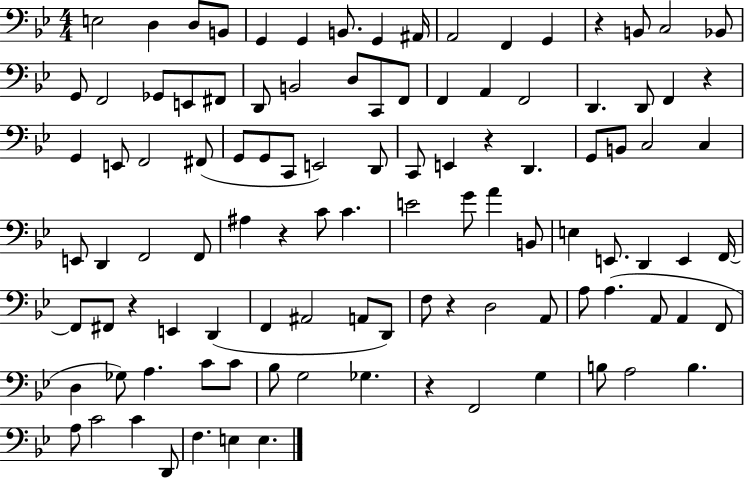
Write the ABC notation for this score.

X:1
T:
M:4/4
L:1/8
K:Bb clef=bass
=E,4 D,2 D, =B,, | G,,2 G,,2 =B,,3/2 G,,2 ^A,,/2 | A,,4 F,,2 G,,2 | z2 =B,, C,4 _B,, |
G,, F,,4 _G,, =E,, ^F,, | D,, =B,,4 D, C,, F,, | F,,2 A,,2 F,,4 | D,,3 D,, F,,2 z2 |
G,,2 =E,, F,,4 (^F,, | G,, G,, C,, =E,,4) D,, | C,, =E,,2 z2 D,,3 | G,, =B,, C,4 C,2 |
=E,, D,,2 F,,4 F,, | ^A,2 z2 C C3 | =E4 G A2 =B,, | =E,2 =E,,3/2 D,,2 =E,,2 F,,/2- |
F,, ^F,, z2 =E,,2 (D,,2 | F,,2 ^A,,4 =A,, D,,) | F, z2 D,4 A,, | A, (A,3 A,, A,,2 F,, |
D,2 _G,) A,3 C C | B, G,4 _G,3 | z2 F,,4 G,2 | =B, A,4 =B,3 |
A, C4 C2 D,, | F,3 =E,2 =E,3 |]